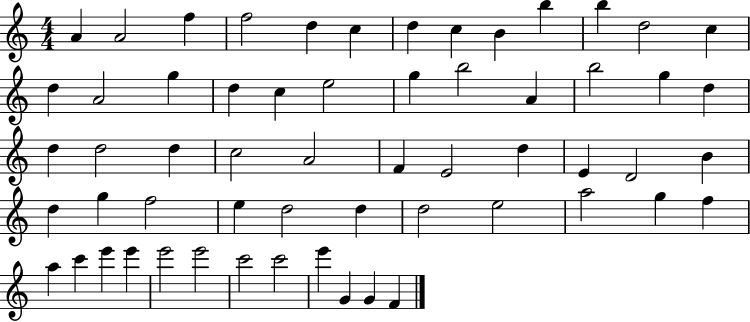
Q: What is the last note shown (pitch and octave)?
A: F4